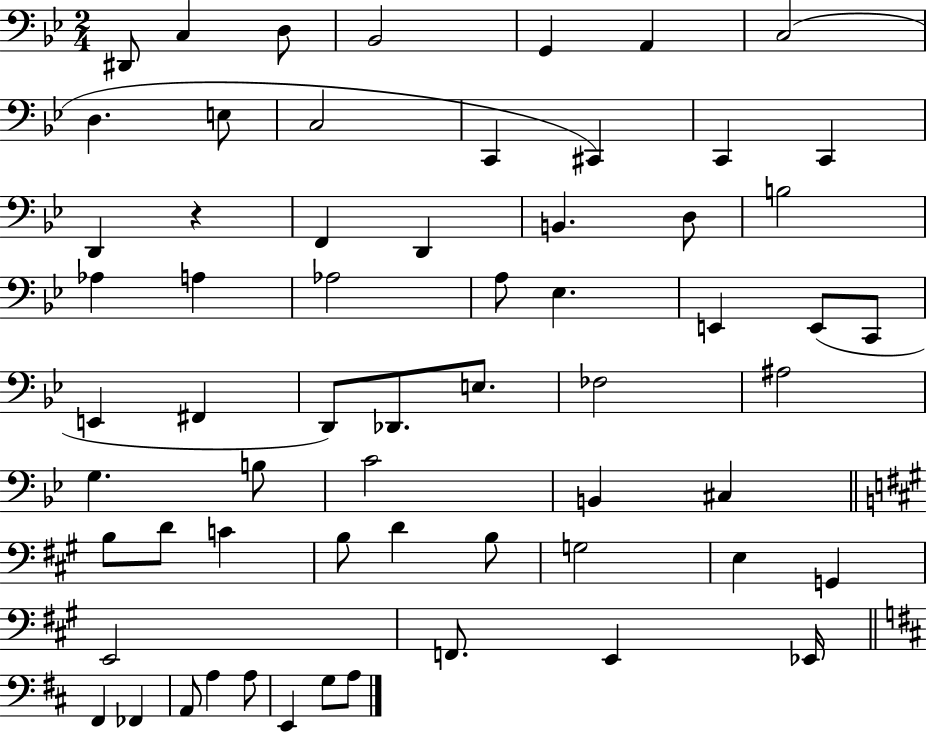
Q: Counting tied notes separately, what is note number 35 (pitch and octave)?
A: A#3